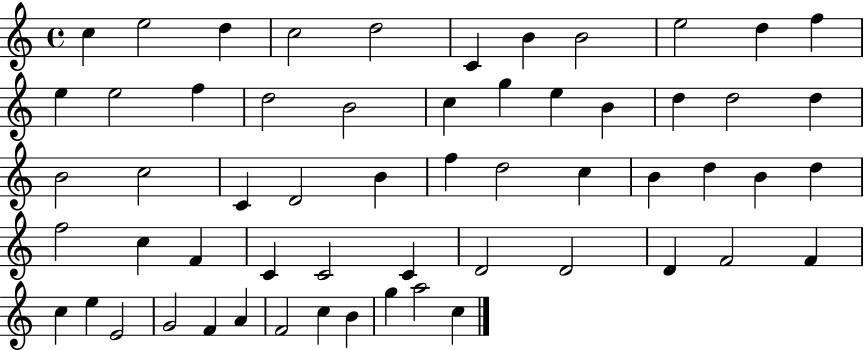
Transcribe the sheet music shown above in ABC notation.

X:1
T:
M:C
L:1/8
K:C
c2 e4 d2 | c4 d4 | C2 B2 B4 | e4 d2 f2 |
e2 e4 f2 | d4 B4 | c2 g2 e2 B2 | d2 d4 d2 |
B4 c4 | C2 D4 B2 | f2 d4 c2 | B2 d2 B2 d2 |
f4 c2 F2 | C2 C4 C2 | D4 D4 | D2 F4 F2 |
c2 e2 E4 | G4 F2 A2 | F4 c2 B2 | g2 a4 c2 |]